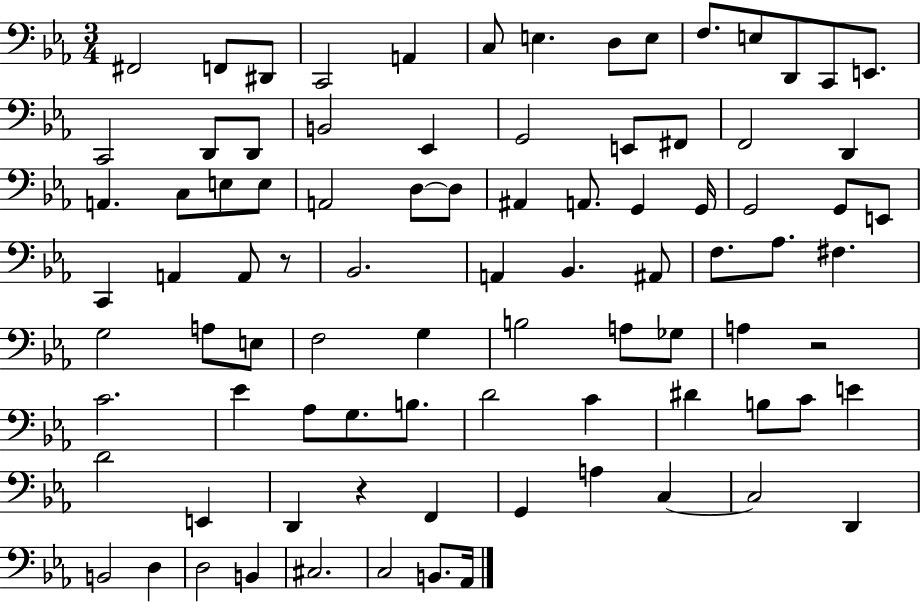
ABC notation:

X:1
T:
M:3/4
L:1/8
K:Eb clef=bass
^F,,4 =F,, ^D,, | C,,4 =A,,2 | C, =E,3 D, =E, | F,3/2 =E, D,, C,, =E,,3/2 |
C,,4 D,, D,, | =B,,4 E,,2 | G,,4 =E,, ^F,, | F,,4 D,,2 |
=A,,3 C, =E, =E, | =A,,4 D,- D, | ^A,,2 =A,,3/2 G,,2 G,,/2 | G,,4 G,, =E,, |
C,,2 =A,,2 =A,, z | B,,6 | =A,,2 B,,3 ^A,, | F,3/2 A,3/2 ^F,3 |
G,4 =A, =E, | F,4 G,2 | =B,4 =A, _G, | =A,2 z4 |
C6 | E2 A, G,3/2 =B,3/2 | D4 C2 | ^D2 =B, C =E2 |
D4 =E,,2 | D,,2 z2 F,,2 | G,,2 =A,2 C,2- | C,4 D,,2 |
=B,,4 D,2 | D,4 =B,,2 | ^C,6 | C,4 =B,,3/2 A,,/2 |]